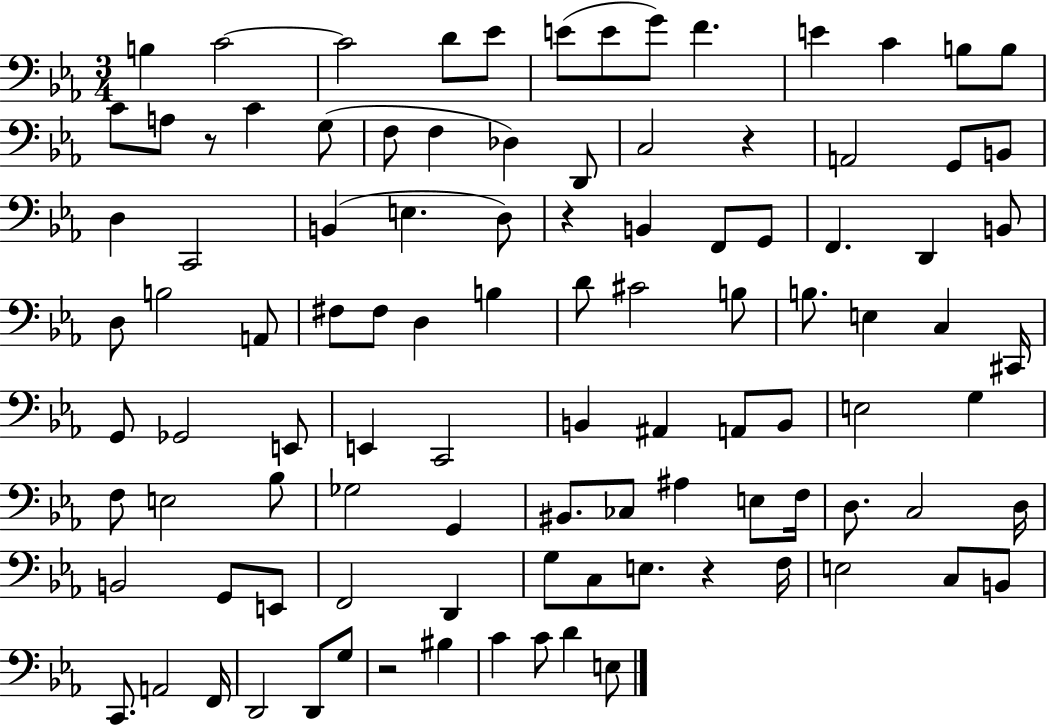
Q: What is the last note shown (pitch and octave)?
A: E3